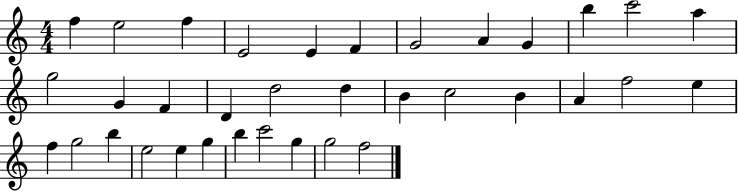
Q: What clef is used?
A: treble